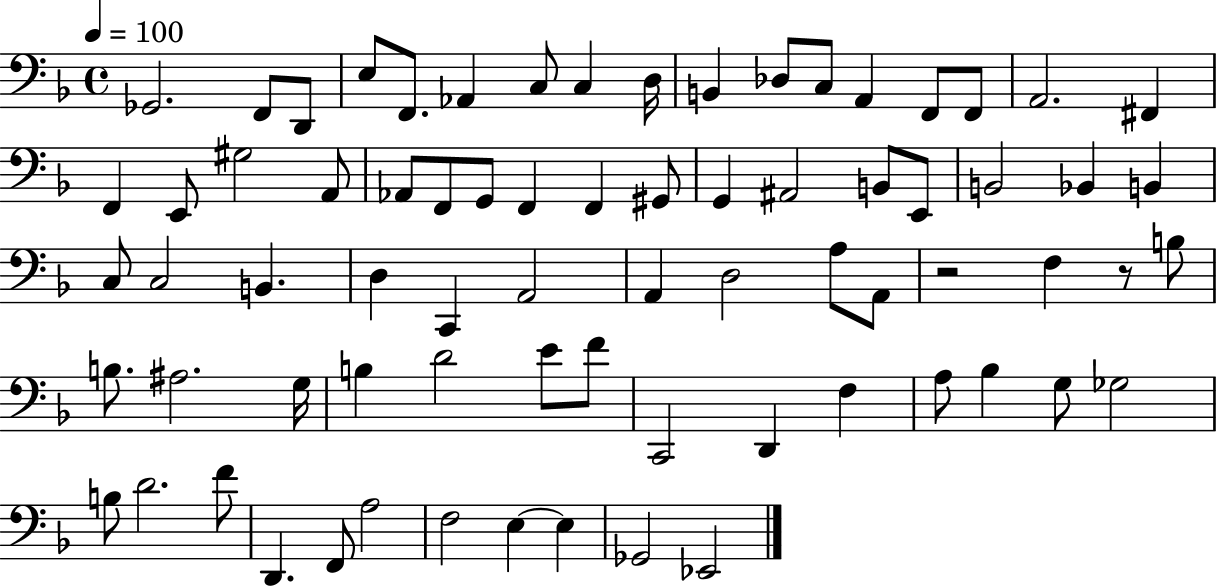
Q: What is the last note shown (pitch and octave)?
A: Eb2